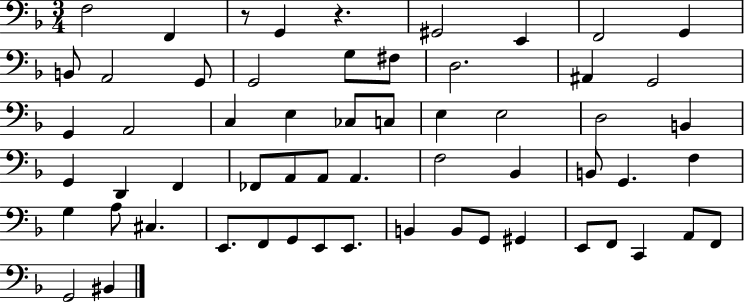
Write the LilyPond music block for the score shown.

{
  \clef bass
  \numericTimeSignature
  \time 3/4
  \key f \major
  f2 f,4 | r8 g,4 r4. | gis,2 e,4 | f,2 g,4 | \break b,8 a,2 g,8 | g,2 g8 fis8 | d2. | ais,4 g,2 | \break g,4 a,2 | c4 e4 ces8 c8 | e4 e2 | d2 b,4 | \break g,4 d,4 f,4 | fes,8 a,8 a,8 a,4. | f2 bes,4 | b,8 g,4. f4 | \break g4 a8 cis4. | e,8. f,8 g,8 e,8 e,8. | b,4 b,8 g,8 gis,4 | e,8 f,8 c,4 a,8 f,8 | \break g,2 bis,4 | \bar "|."
}